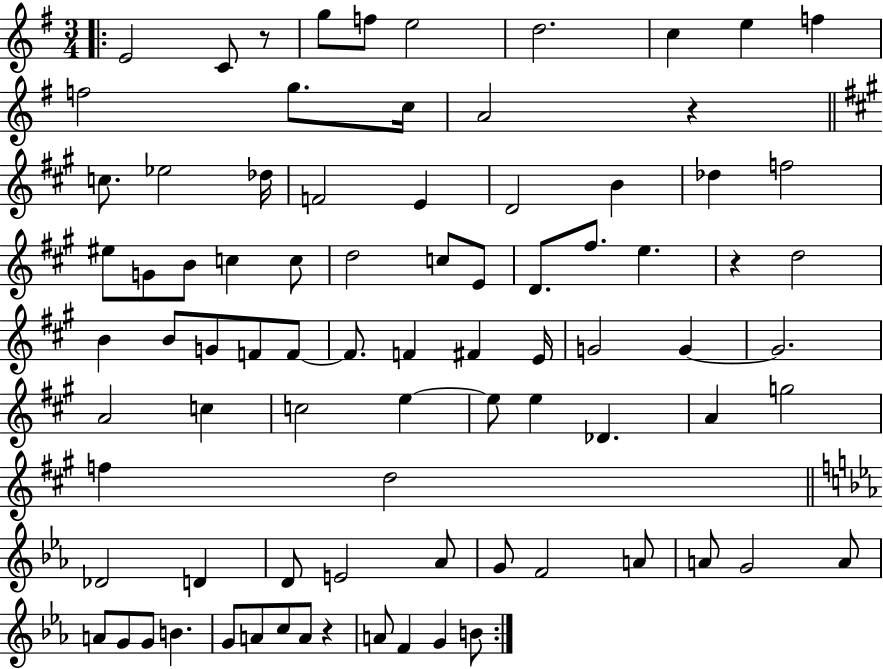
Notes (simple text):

E4/h C4/e R/e G5/e F5/e E5/h D5/h. C5/q E5/q F5/q F5/h G5/e. C5/s A4/h R/q C5/e. Eb5/h Db5/s F4/h E4/q D4/h B4/q Db5/q F5/h E#5/e G4/e B4/e C5/q C5/e D5/h C5/e E4/e D4/e. F#5/e. E5/q. R/q D5/h B4/q B4/e G4/e F4/e F4/e F4/e. F4/q F#4/q E4/s G4/h G4/q G4/h. A4/h C5/q C5/h E5/q E5/e E5/q Db4/q. A4/q G5/h F5/q D5/h Db4/h D4/q D4/e E4/h Ab4/e G4/e F4/h A4/e A4/e G4/h A4/e A4/e G4/e G4/e B4/q. G4/e A4/e C5/e A4/e R/q A4/e F4/q G4/q B4/e